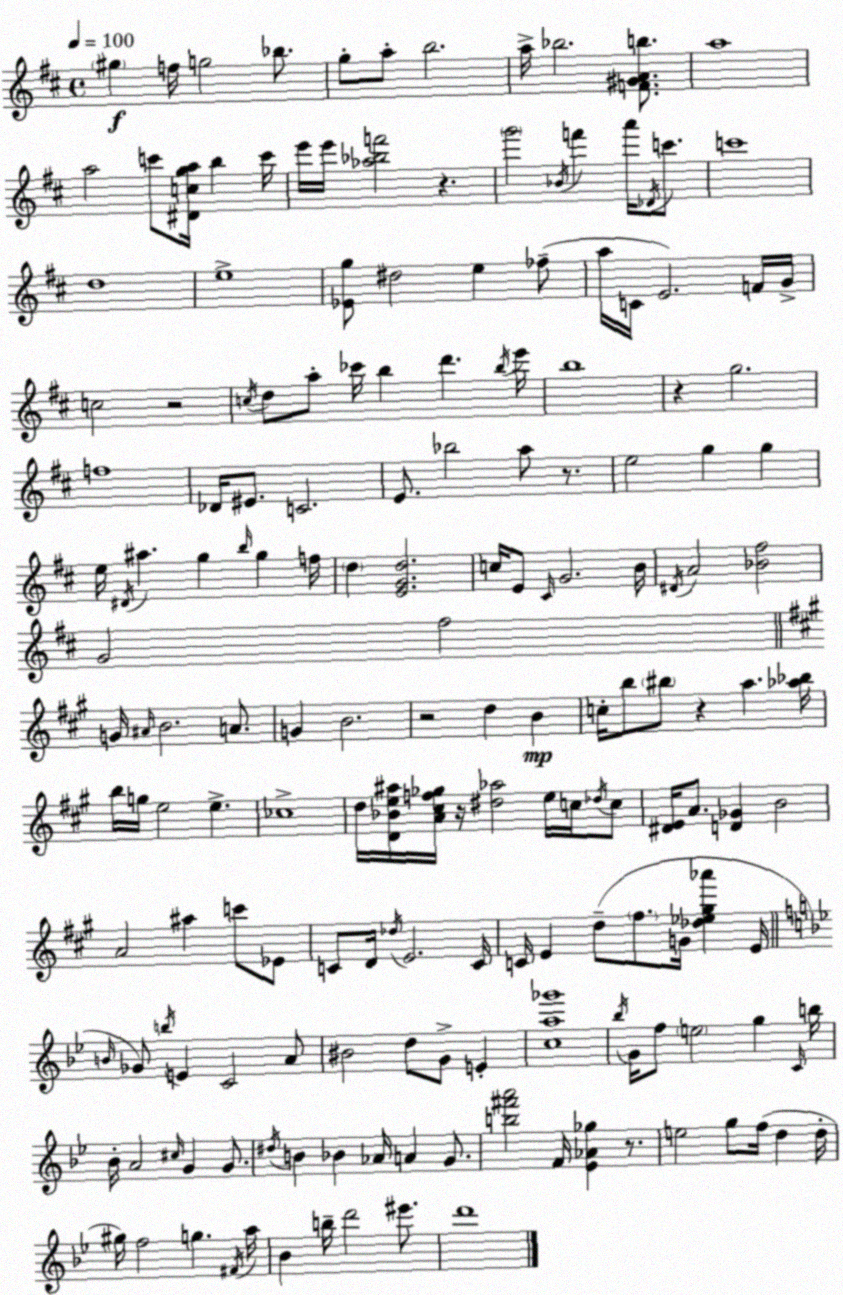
X:1
T:
M:C
L:1/8
Q:1/4=100
K:D
!f!^g2 =f/2 =g4 _b3/2 | .g .a b6 | !accent!a/2 _b6 [=F^GA=b]3/2 | a8 |
a4 =c' [^D=cga]/2 b2 =c'/2 | e'/2 e'/2 [_a_b=f']4 z3 | g'4 {/_B/2} =f'2 a'/2 {/_D/2} =c'3/2 | =c'8 |
d8 | !accent!e8 | [_Eg] ^d4 =e2 (!tenuto!_f | a/2 =C/2 E6) =F/2 !accent!G/2 |
=c4 z4 | {/=c/2} d .a _c'/2 b2 d'3 {/b/2} e'/2 | b8 | z2 g6 |
=f8 | _D/2 ^E3/2 =C6 | E3/2 _b4 a z3/2 | e4 g2 g2 |
e/2 {/^D/2} ^a3 g2 {b/2} g2 =f/2 | d2 [EGd]6 | =c/2 E {^C/2} G6 B/2 | {/^D/2} A4 [_Bf]4 |
G4 f4 ||
K:A
=G/2 {^A/2} B6 =A3/2 | =G2 B6 | z4 d2 !mp!B2 | .=c/2 b ^b z2 a3 [_a_b]/2 |
b/2 =g/2 e4 !accent!e3 | !accent!_c8 | d/2 [D_Be^a]/2 [=Ac=f_g]/2 z/2 [^d_a]4 e/2 =c/2 {/_d/2} =c | [^DE]/2 A3/2 [=D_G]2 B4 |
A4 ^a2 =c' _E | =C D/2 {/_d/2} E6 =C/2 | =C/2 E2 (!tenuto!d f3/2 =G/2 [_d_e^g_a']2 =E/2 ||
K:Gm
{=B/2} _G) {/=b/2} =E2 C4 A | ^B4 d !accent!G .=E2 | [ca_g']8 | {/b/2} G/2 f =e4 g2 {C/2} =b/2 |
.B/2 A4 {^c/2} G2 G3/2 | {/^d/2} =B2 _B2 _A/2 =A2 G3/2 | [=b^f'a']4 =F/2 [E_A_g]2 z3/2 | =e4 g (f/2 d2 .d/2 |
^g/2) f4 =g3 {/^F/2} a/2 | B2 !tenuto!=b/2 d'4 ^e'3/2 | d'8 |]